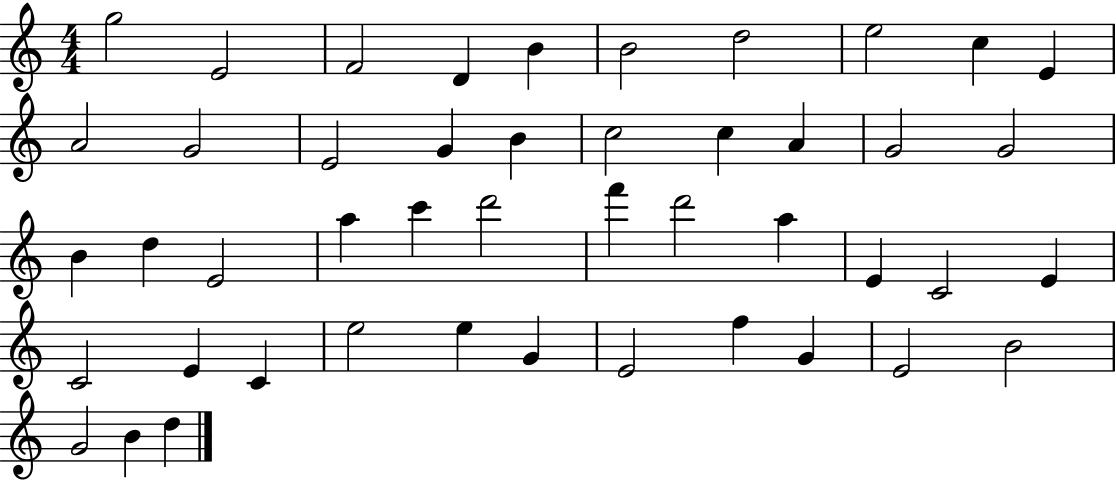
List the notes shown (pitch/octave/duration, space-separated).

G5/h E4/h F4/h D4/q B4/q B4/h D5/h E5/h C5/q E4/q A4/h G4/h E4/h G4/q B4/q C5/h C5/q A4/q G4/h G4/h B4/q D5/q E4/h A5/q C6/q D6/h F6/q D6/h A5/q E4/q C4/h E4/q C4/h E4/q C4/q E5/h E5/q G4/q E4/h F5/q G4/q E4/h B4/h G4/h B4/q D5/q